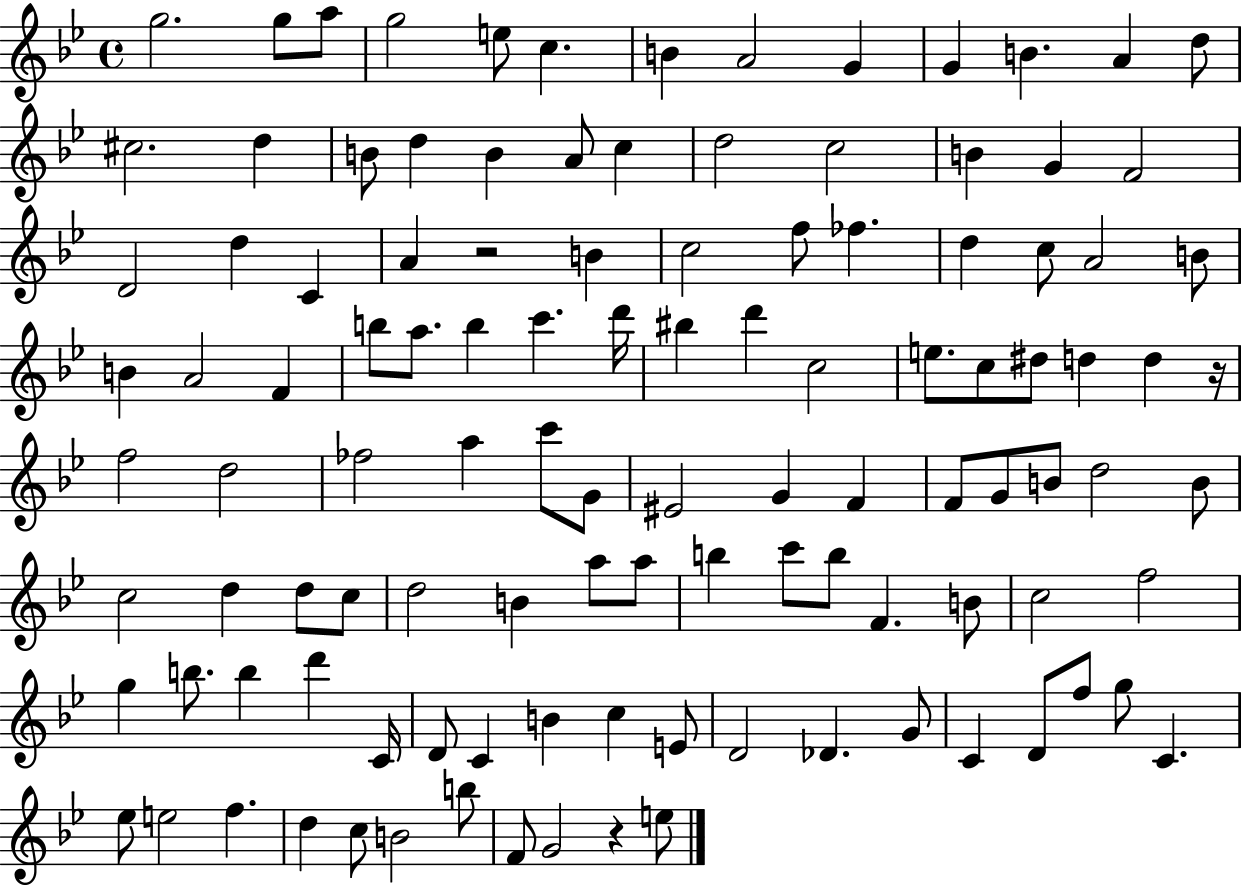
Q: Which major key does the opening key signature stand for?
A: Bb major